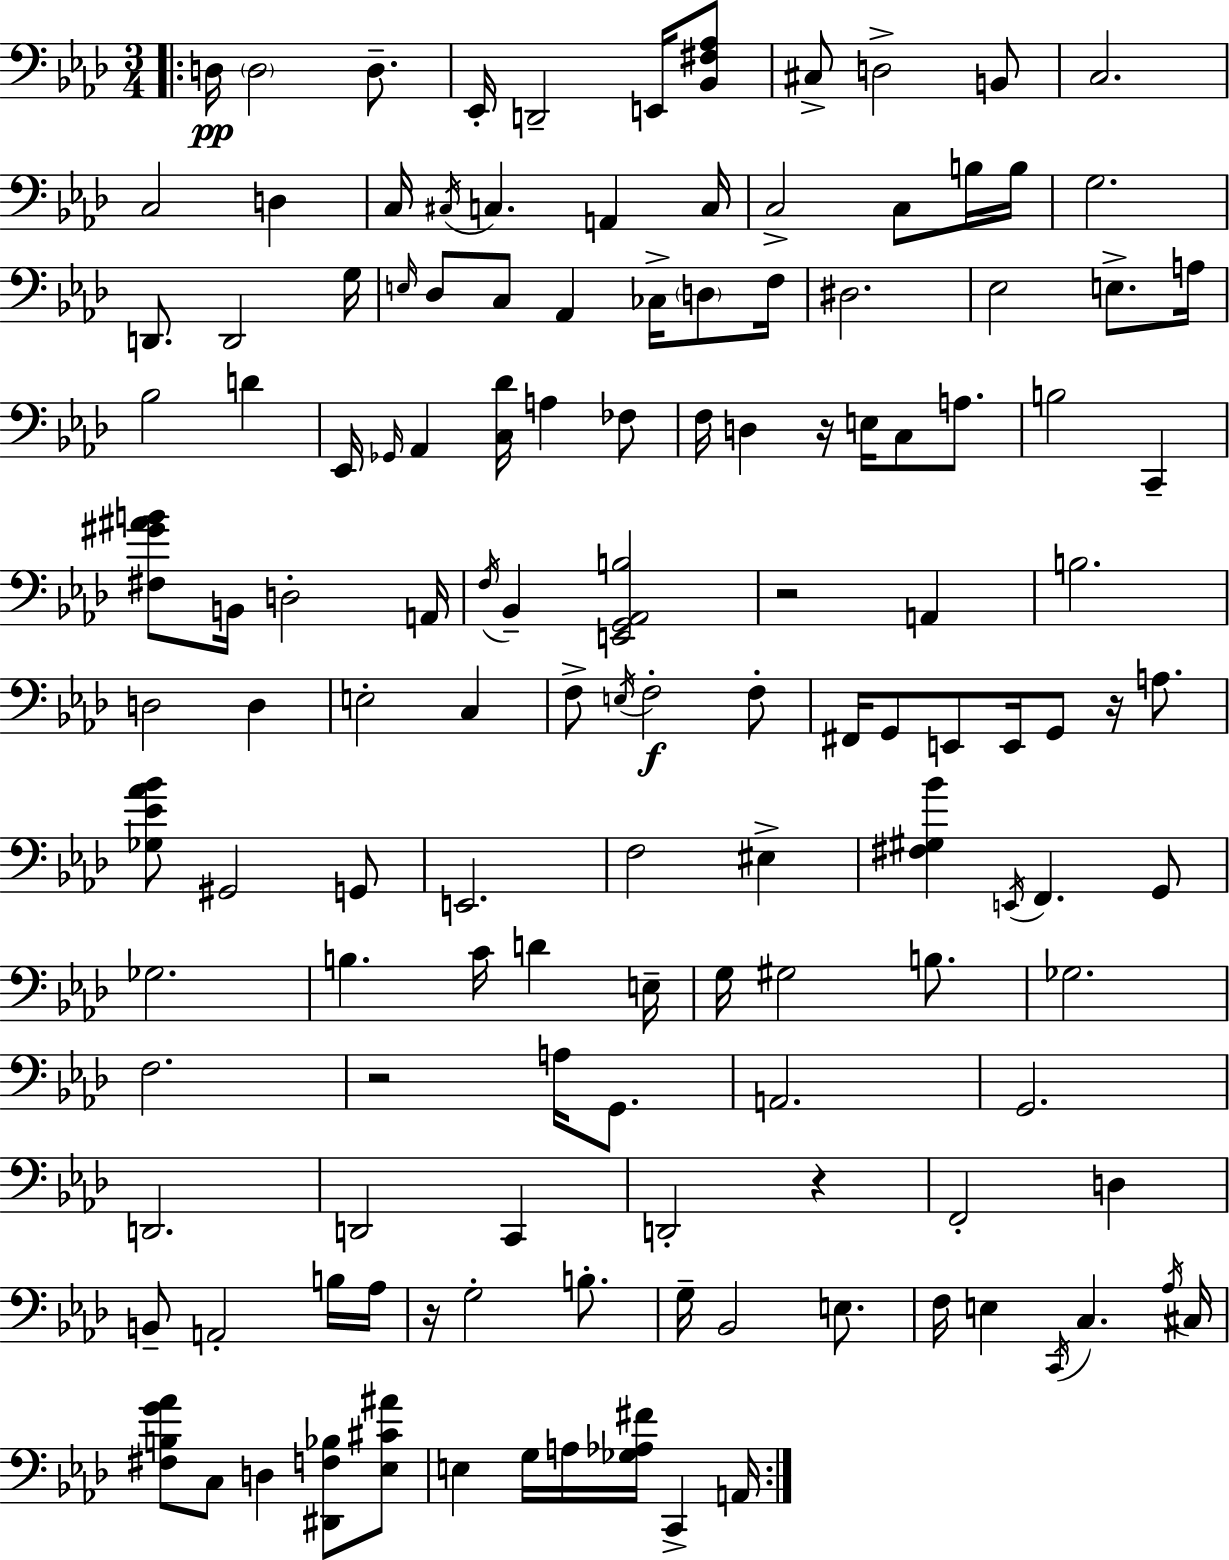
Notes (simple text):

D3/s D3/h D3/e. Eb2/s D2/h E2/s [Bb2,F#3,Ab3]/e C#3/e D3/h B2/e C3/h. C3/h D3/q C3/s {C#3/s} C3/q. A2/q C3/s C3/h C3/e B3/s B3/s G3/h. D2/e. D2/h G3/s {E3/s} Db3/e C3/e Ab2/q Cb3/s D3/e F3/s D#3/h. Eb3/h E3/e. A3/s Bb3/h D4/q Eb2/s {Gb2/s} Ab2/q [C3,Db4]/s A3/q Fb3/e F3/s D3/q R/s E3/s C3/e A3/e. B3/h C2/q [F#3,G#4,A#4,B4]/e B2/s D3/h A2/s {F3/s} Bb2/q [E2,G2,Ab2,B3]/h R/h A2/q B3/h. D3/h D3/q E3/h C3/q F3/e {E3/s} F3/h F3/e F#2/s G2/e E2/e E2/s G2/e R/s A3/e. [Gb3,Eb4,Ab4,Bb4]/e G#2/h G2/e E2/h. F3/h E#3/q [F#3,G#3,Bb4]/q {E2/s} F2/q. G2/e Gb3/h. B3/q. C4/s D4/q E3/s G3/s G#3/h B3/e. Gb3/h. F3/h. R/h A3/s G2/e. A2/h. G2/h. D2/h. D2/h C2/q D2/h R/q F2/h D3/q B2/e A2/h B3/s Ab3/s R/s G3/h B3/e. G3/s Bb2/h E3/e. F3/s E3/q {C2/s} C3/q. {Ab3/s} C#3/s [F#3,B3,G4,Ab4]/e C3/e D3/q [D#2,F3,Bb3]/e [Eb3,C#4,A#4]/e E3/q G3/s A3/s [Gb3,Ab3,F#4]/s C2/q A2/s